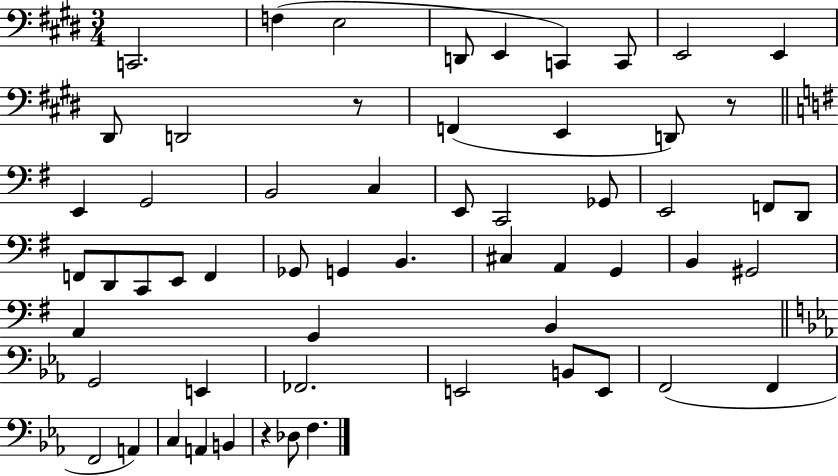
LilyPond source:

{
  \clef bass
  \numericTimeSignature
  \time 3/4
  \key e \major
  c,2. | f4( e2 | d,8 e,4 c,4) c,8 | e,2 e,4 | \break dis,8 d,2 r8 | f,4( e,4 d,8) r8 | \bar "||" \break \key e \minor e,4 g,2 | b,2 c4 | e,8 c,2 ges,8 | e,2 f,8 d,8 | \break f,8 d,8 c,8 e,8 f,4 | ges,8 g,4 b,4. | cis4 a,4 g,4 | b,4 gis,2 | \break a,4 g,4 b,4 | \bar "||" \break \key ees \major g,2 e,4 | fes,2. | e,2 b,8 e,8 | f,2( f,4 | \break f,2 a,4) | c4 a,4 b,4 | r4 des8 f4. | \bar "|."
}